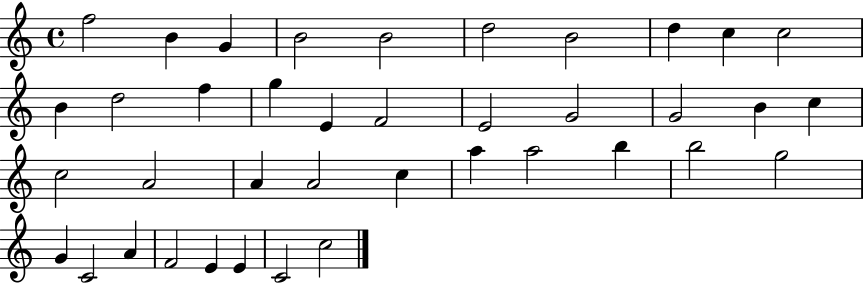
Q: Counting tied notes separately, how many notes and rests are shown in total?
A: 39